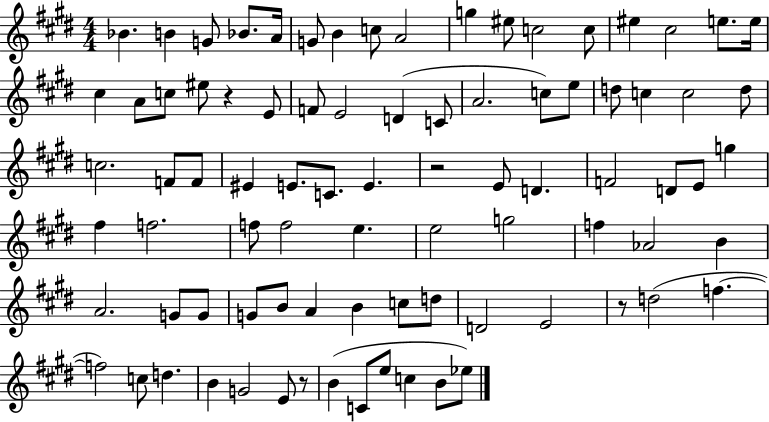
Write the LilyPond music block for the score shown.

{
  \clef treble
  \numericTimeSignature
  \time 4/4
  \key e \major
  bes'4. b'4 g'8 bes'8. a'16 | g'8 b'4 c''8 a'2 | g''4 eis''8 c''2 c''8 | eis''4 cis''2 e''8. e''16 | \break cis''4 a'8 c''8 eis''8 r4 e'8 | f'8 e'2 d'4( c'8 | a'2. c''8) e''8 | d''8 c''4 c''2 d''8 | \break c''2. f'8 f'8 | eis'4 e'8. c'8. e'4. | r2 e'8 d'4. | f'2 d'8 e'8 g''4 | \break fis''4 f''2. | f''8 f''2 e''4. | e''2 g''2 | f''4 aes'2 b'4 | \break a'2. g'8 g'8 | g'8 b'8 a'4 b'4 c''8 d''8 | d'2 e'2 | r8 d''2( f''4.~ | \break f''2) c''8 d''4. | b'4 g'2 e'8 r8 | b'4( c'8 e''8 c''4 b'8 ees''8) | \bar "|."
}